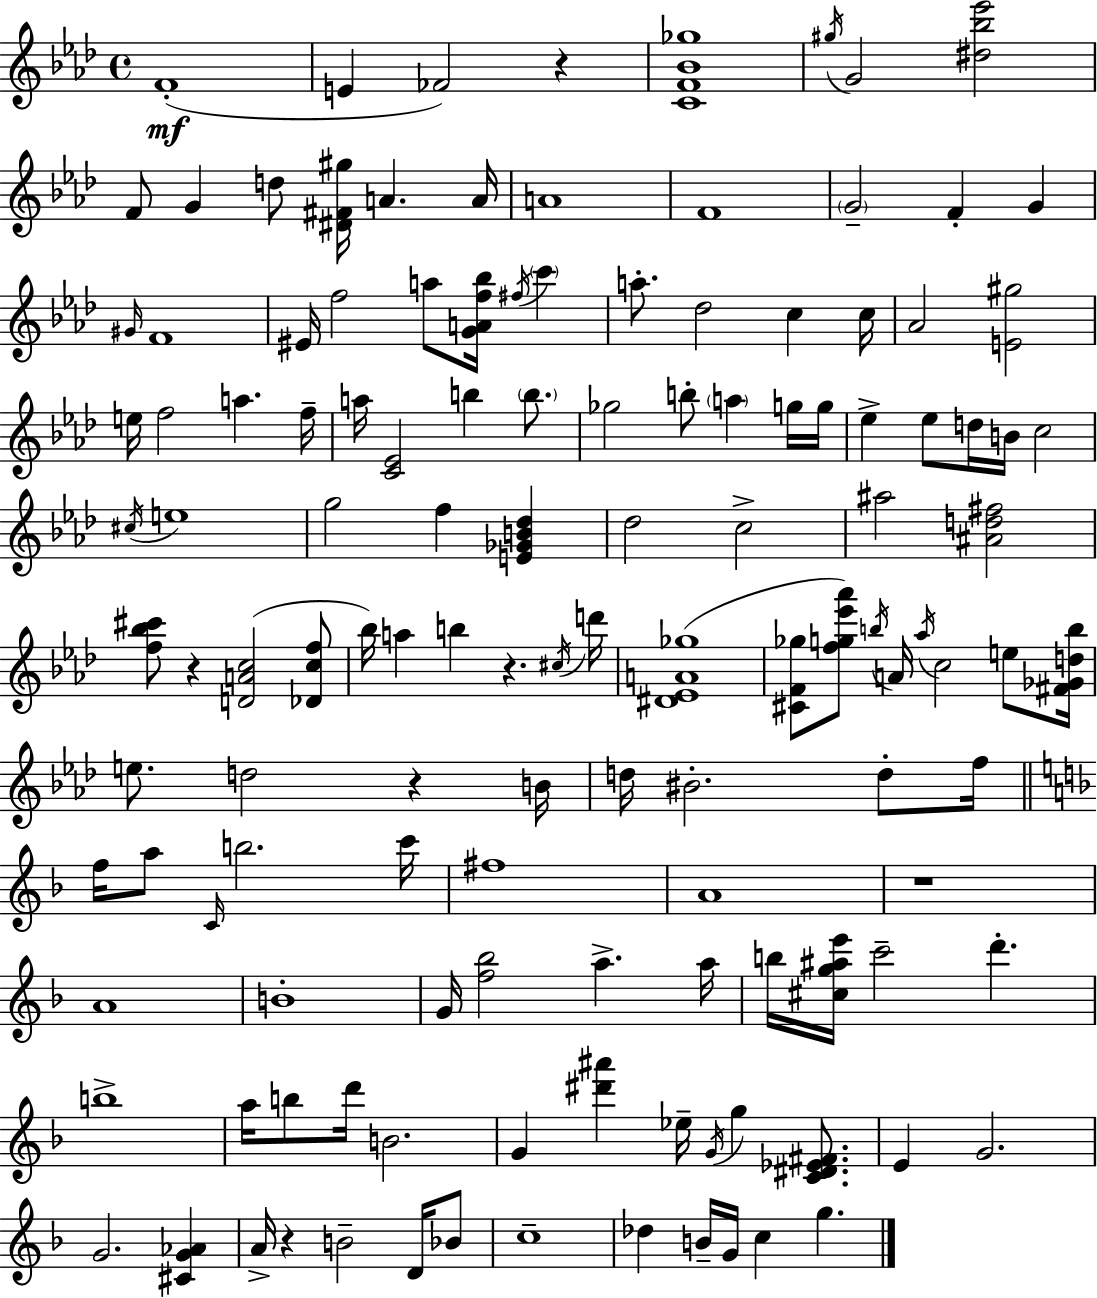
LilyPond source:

{
  \clef treble
  \time 4/4
  \defaultTimeSignature
  \key aes \major
  f'1-.(\mf | e'4 fes'2) r4 | <c' f' bes' ges''>1 | \acciaccatura { gis''16 } g'2 <dis'' bes'' ees'''>2 | \break f'8 g'4 d''8 <dis' fis' gis''>16 a'4. a'16 | a'1 | f'1 | \parenthesize g'2-- f'4-. g'4 | \break \grace { gis'16 } f'1 | eis'16 f''2 a''8 <g' a' f'' bes''>16 \acciaccatura { fis''16 } \parenthesize c'''4 | a''8.-. des''2 c''4 c''16 | aes'2 <e' gis''>2 | \break e''16 f''2 a''4. f''16-- | a''16 <c' ees'>2 b''4 \parenthesize b''8. | ges''2 b''8-. \parenthesize a''4 g''16 g''16 | ees''4-> ees''8 d''16 b'16 c''2 | \break \acciaccatura { cis''16 } e''1 | g''2 f''4 <e' ges' b' des''>4 | des''2 c''2-> | ais''2 <ais' d'' fis''>2 | \break <f'' bes'' cis'''>8 r4 <d' a' c''>2( <des' c'' f''>8 | bes''16) a''4 b''4 r4. \acciaccatura { cis''16 } d'''16 | <dis' ees' a' ges''>1( | <cis' f' ges''>8 <f'' g'' ees''' aes'''>8) \acciaccatura { b''16 } a'16 \acciaccatura { aes''16 } c''2 e''8 <fis' ges' d'' b''>16 | \break e''8. d''2 r4 b'16 | d''16 bis'2.-. d''8-. f''16 | \bar "||" \break \key f \major f''16 a''8 \grace { c'16 } b''2. c'''16 | fis''1 | a'1 | r1 | \break a'1 | b'1-. | g'16 <f'' bes''>2 a''4.-> a''16 | b''16 <cis'' g'' ais'' e'''>16 c'''2-- d'''4.-. | \break b''1-> | a''16 b''8 d'''16 b'2. | g'4 <dis''' ais'''>4 ees''16-- \acciaccatura { g'16 } g''4 <c' dis' ees' fis'>8. | e'4 g'2. | \break g'2. <cis' g' aes'>4 | a'16-> r4 b'2-- d'16 bes'8 | c''1-- | des''4 b'16-- g'16 c''4 g''4. | \break \bar "|."
}